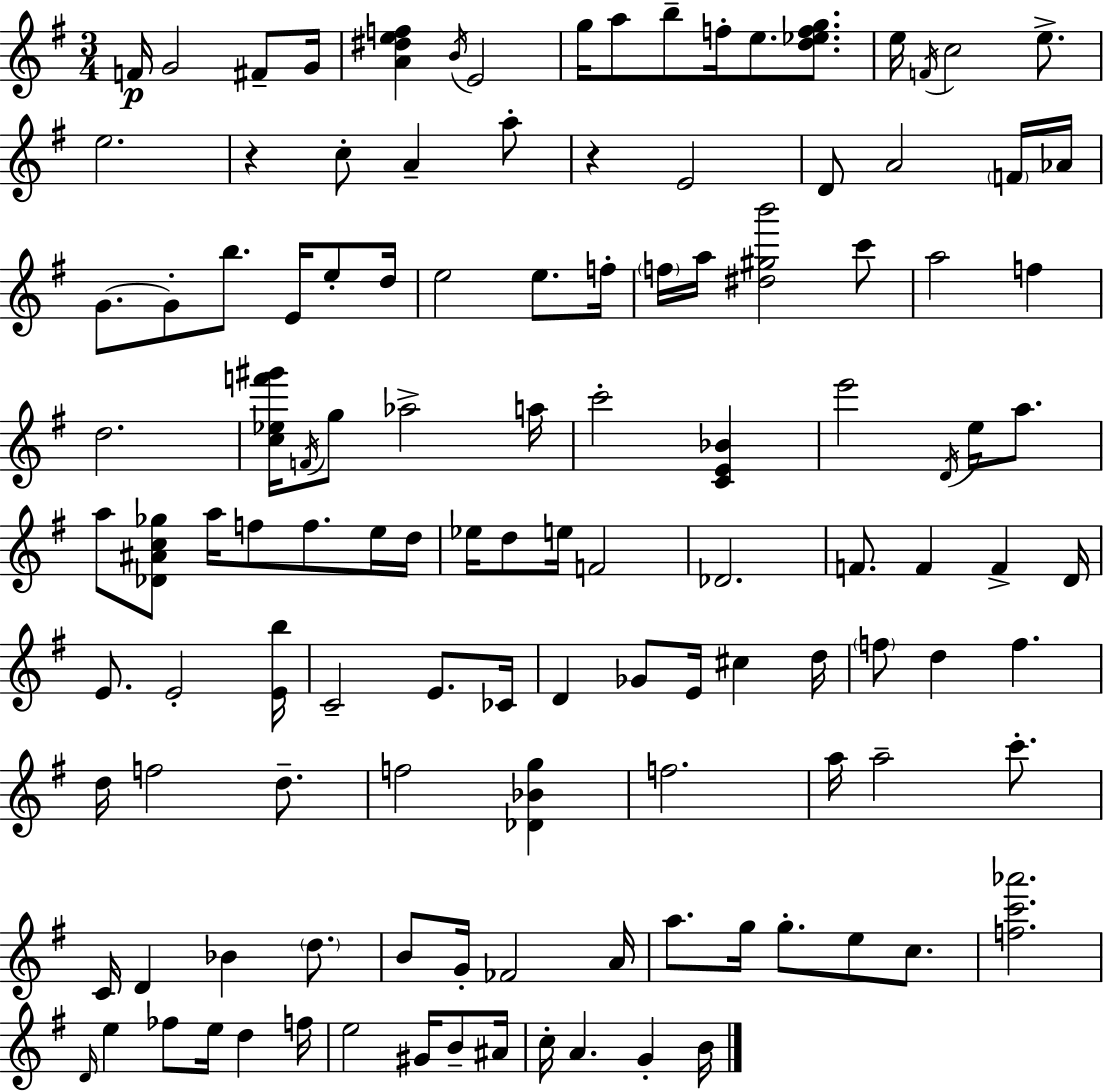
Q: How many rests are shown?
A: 2